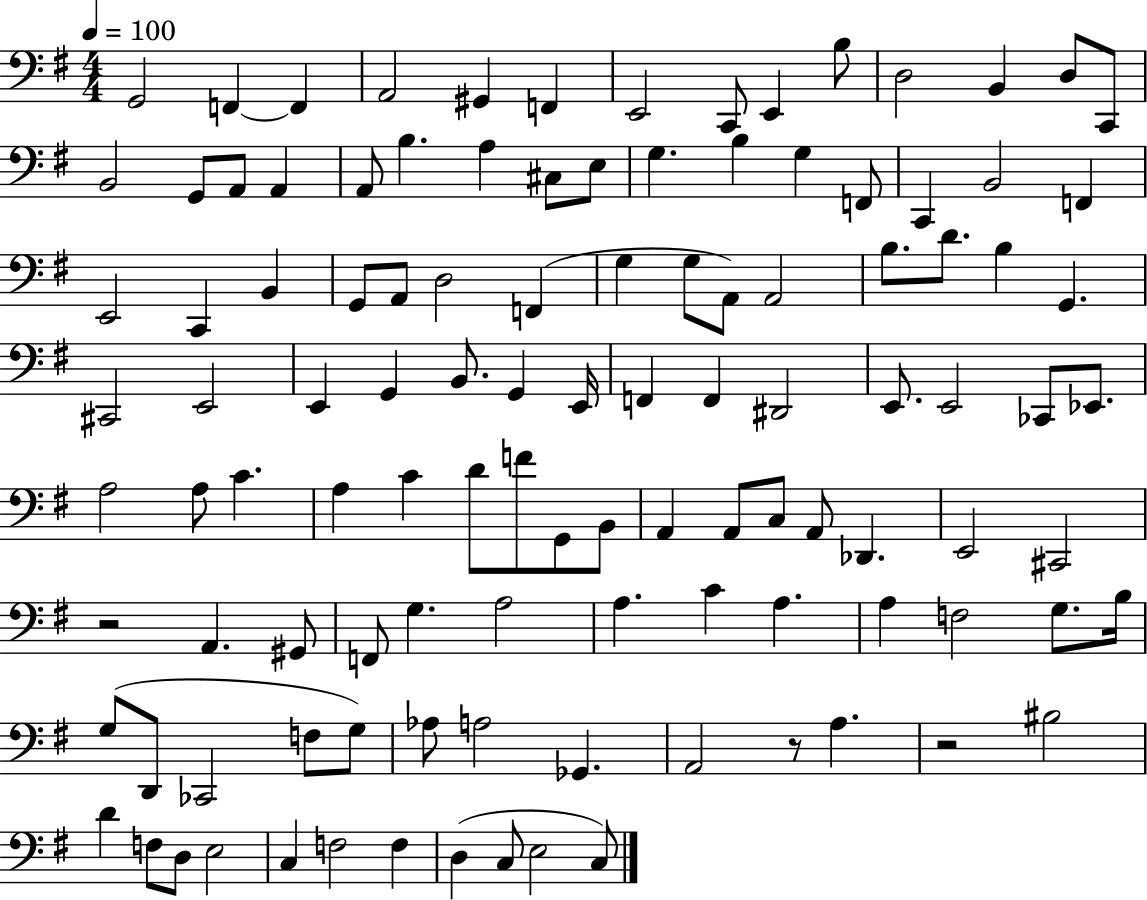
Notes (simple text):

G2/h F2/q F2/q A2/h G#2/q F2/q E2/h C2/e E2/q B3/e D3/h B2/q D3/e C2/e B2/h G2/e A2/e A2/q A2/e B3/q. A3/q C#3/e E3/e G3/q. B3/q G3/q F2/e C2/q B2/h F2/q E2/h C2/q B2/q G2/e A2/e D3/h F2/q G3/q G3/e A2/e A2/h B3/e. D4/e. B3/q G2/q. C#2/h E2/h E2/q G2/q B2/e. G2/q E2/s F2/q F2/q D#2/h E2/e. E2/h Cb2/e Eb2/e. A3/h A3/e C4/q. A3/q C4/q D4/e F4/e G2/e B2/e A2/q A2/e C3/e A2/e Db2/q. E2/h C#2/h R/h A2/q. G#2/e F2/e G3/q. A3/h A3/q. C4/q A3/q. A3/q F3/h G3/e. B3/s G3/e D2/e Cb2/h F3/e G3/e Ab3/e A3/h Gb2/q. A2/h R/e A3/q. R/h B#3/h D4/q F3/e D3/e E3/h C3/q F3/h F3/q D3/q C3/e E3/h C3/e